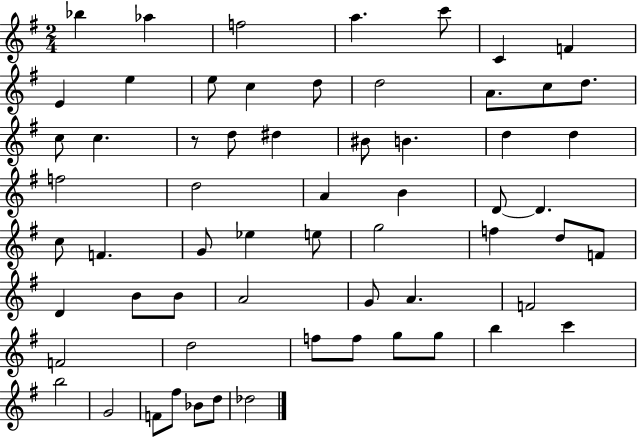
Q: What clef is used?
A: treble